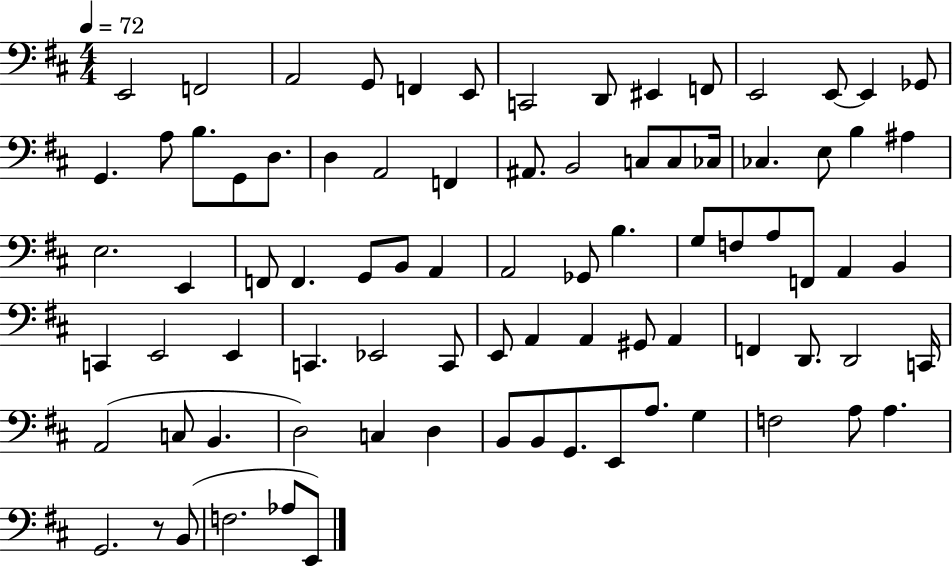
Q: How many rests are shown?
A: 1